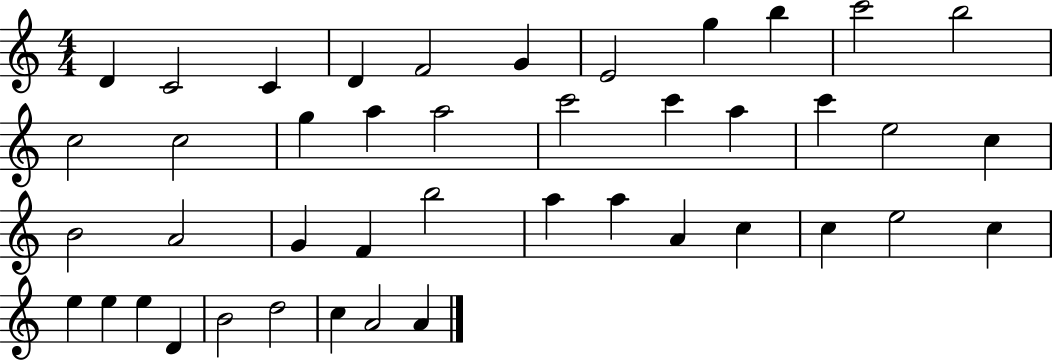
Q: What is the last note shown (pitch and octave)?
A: A4